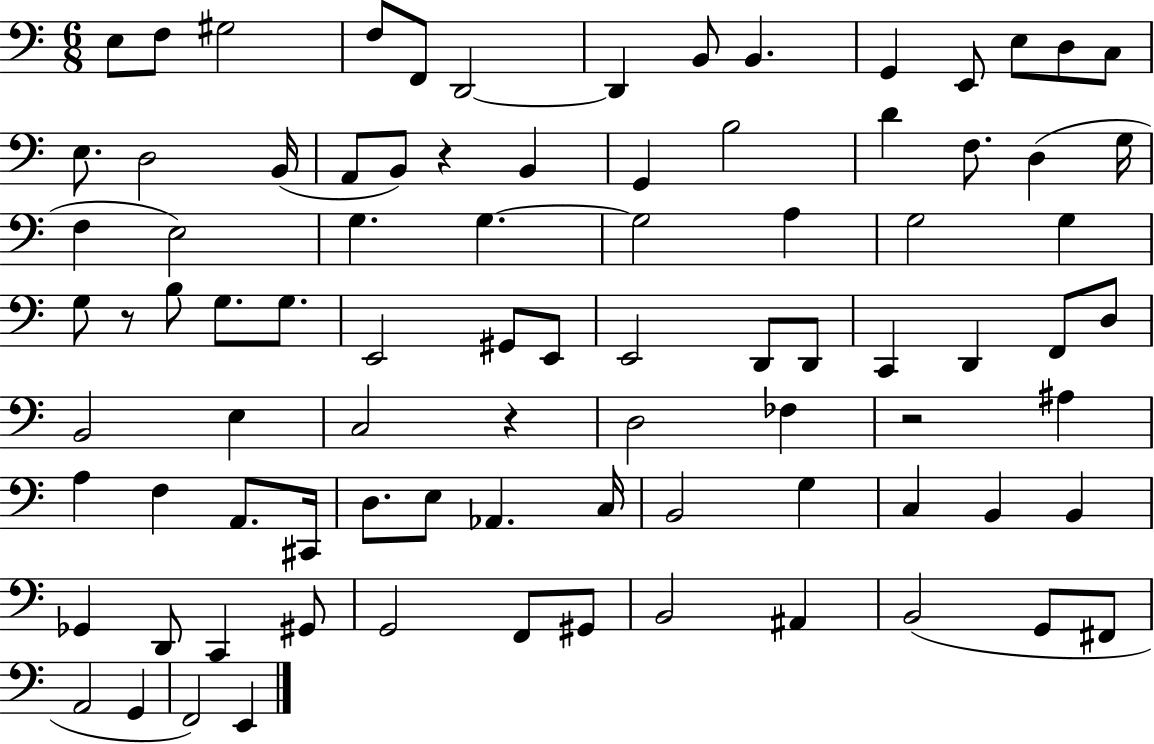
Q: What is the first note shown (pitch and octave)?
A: E3